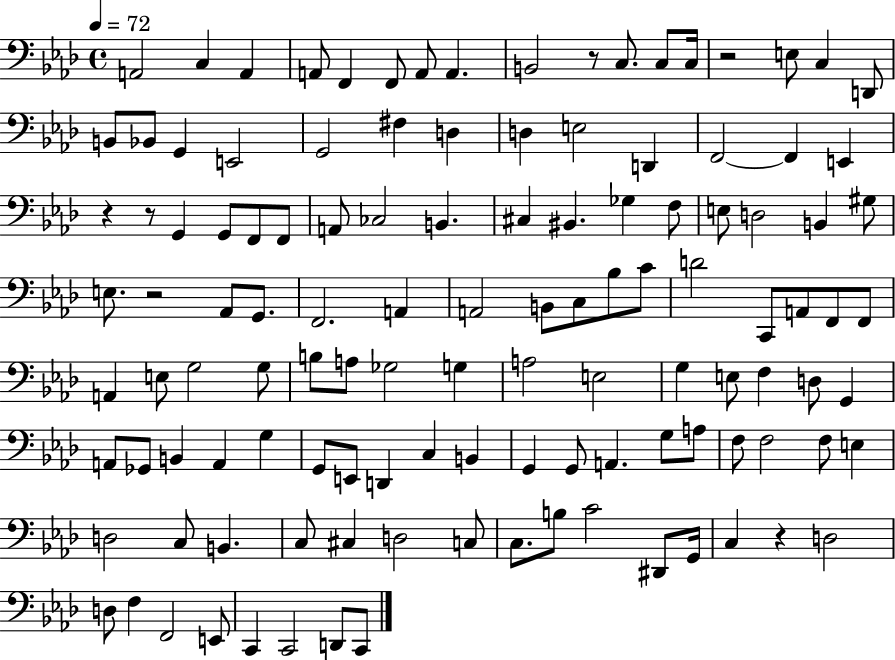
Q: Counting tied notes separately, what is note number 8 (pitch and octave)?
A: A2